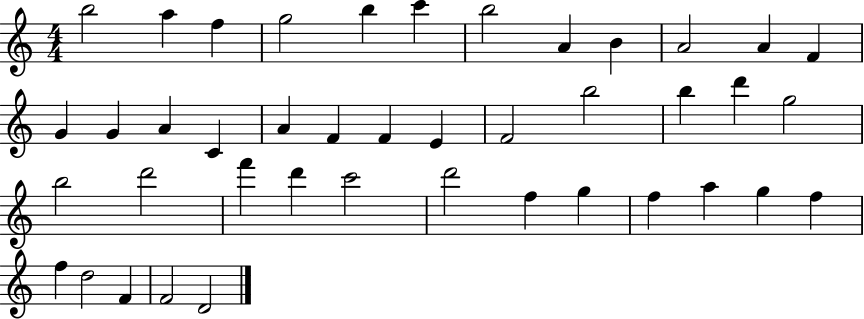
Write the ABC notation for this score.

X:1
T:
M:4/4
L:1/8
K:C
b4 a2 f2 | g4 b2 c'2 | b4 A2 B2 | A4 A2 F2 |
G2 G2 A2 C2 | A2 F2 F2 E2 | F4 b4 | b2 d'2 g4 |
b4 d'4 | f'2 d'2 c'4 | d'4 f2 g2 | f2 a2 g2 f2 |
f2 d4 F2 | F4 D4 |]